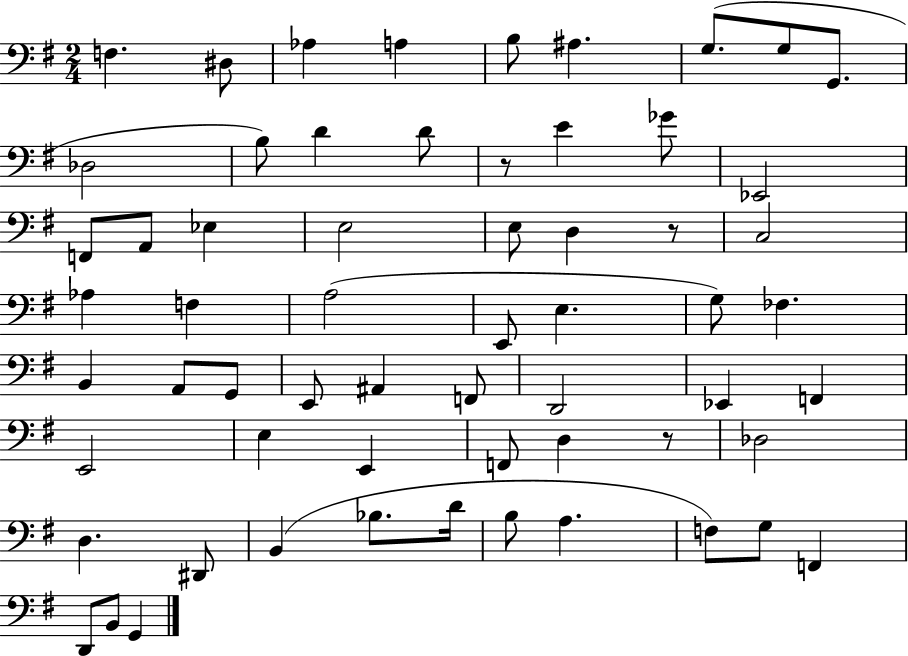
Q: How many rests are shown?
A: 3